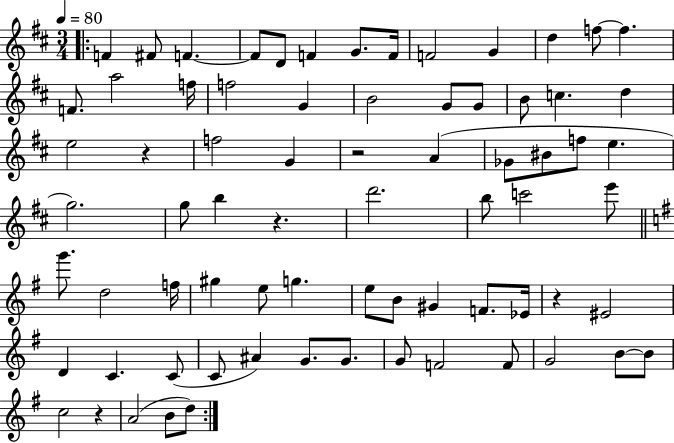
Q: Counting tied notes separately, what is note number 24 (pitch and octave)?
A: D5